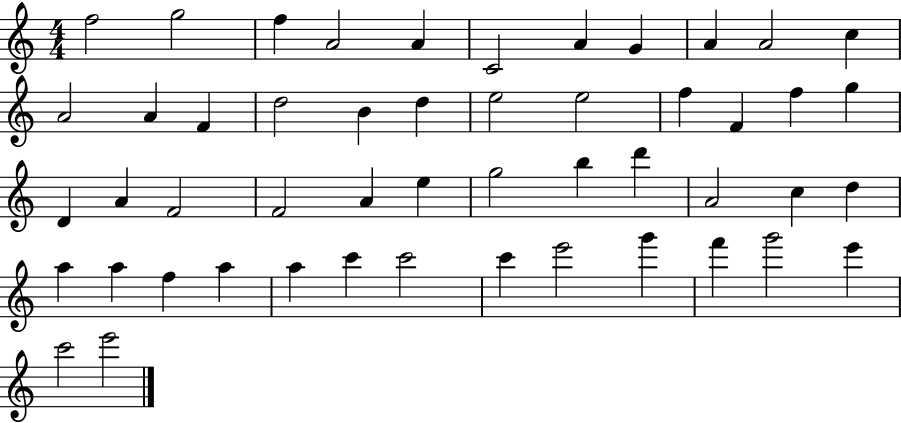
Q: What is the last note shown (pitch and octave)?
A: E6